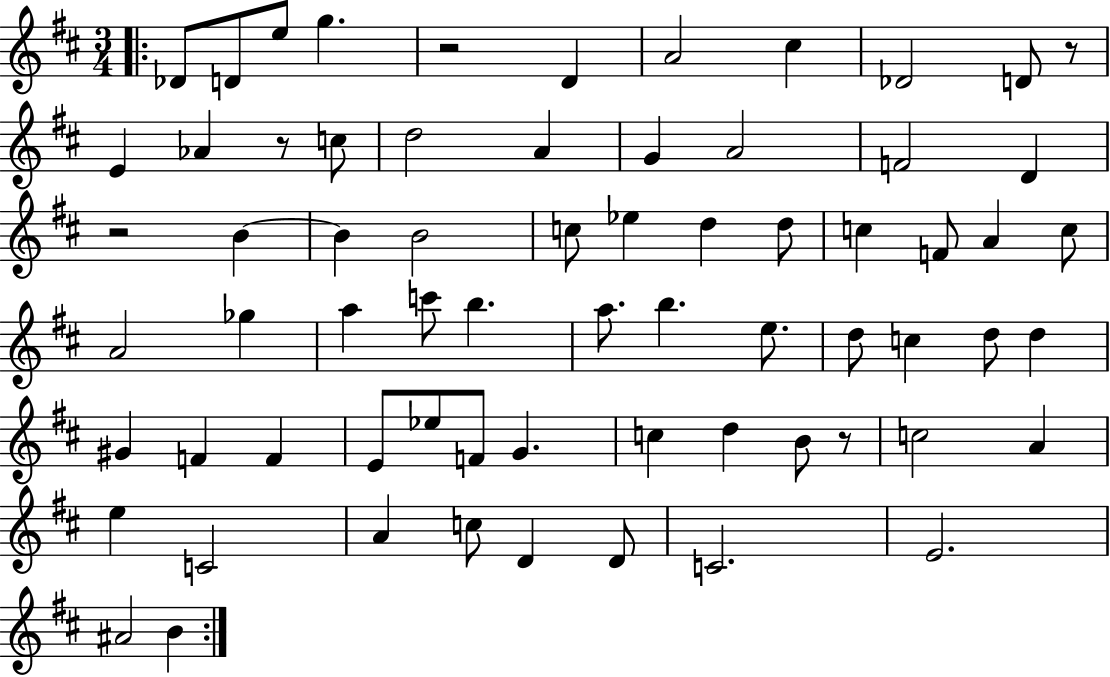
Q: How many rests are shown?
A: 5